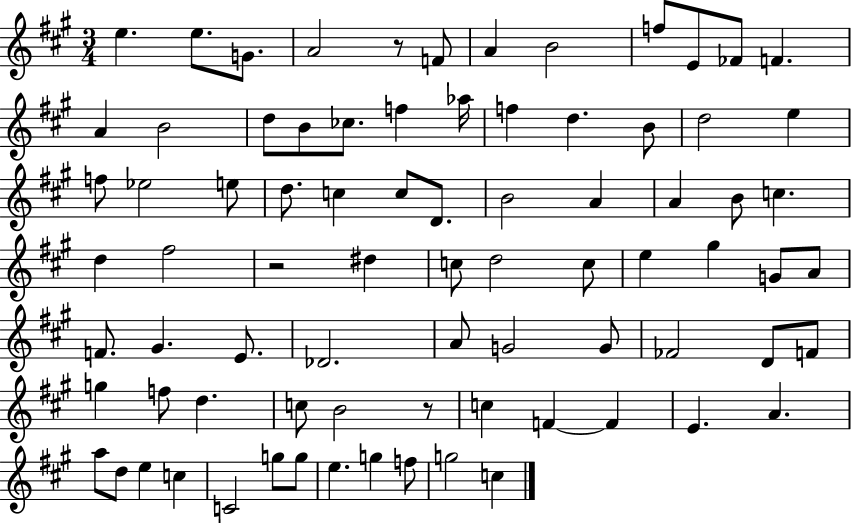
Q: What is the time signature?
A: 3/4